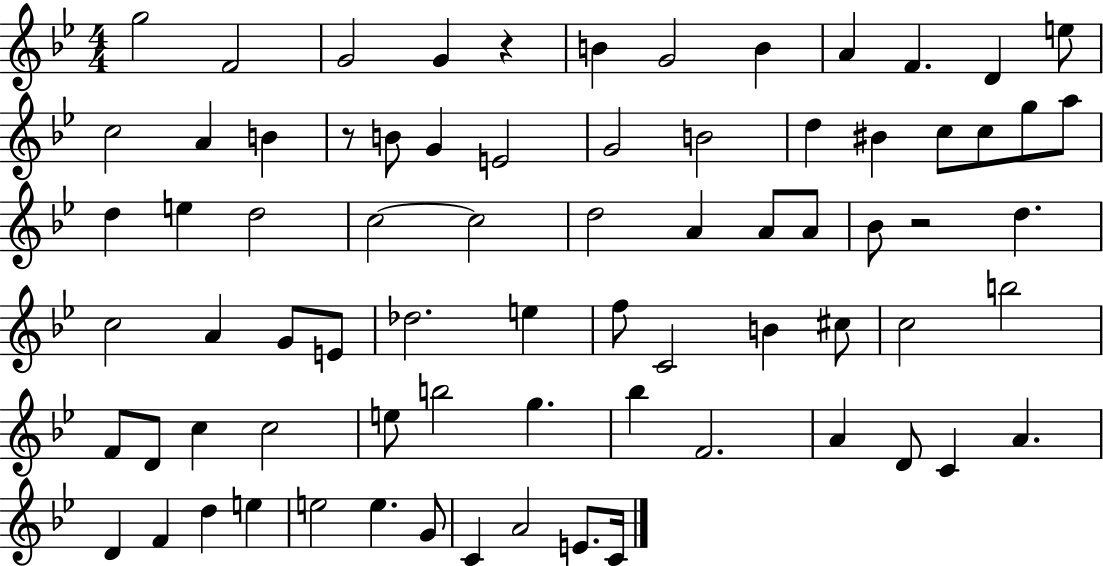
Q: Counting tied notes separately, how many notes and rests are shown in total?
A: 75